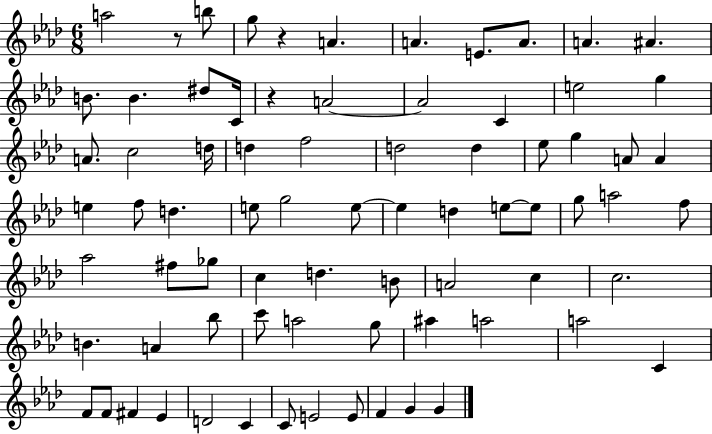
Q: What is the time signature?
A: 6/8